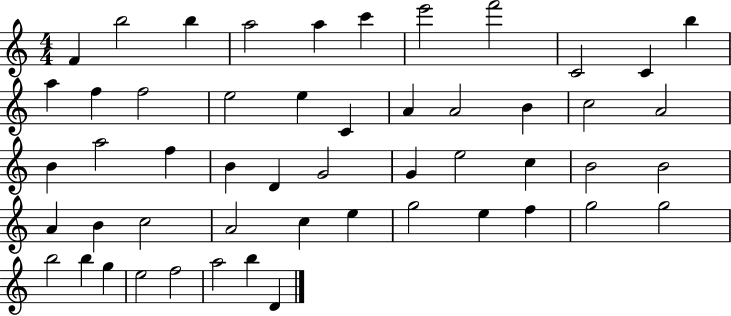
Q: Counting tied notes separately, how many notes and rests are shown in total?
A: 52